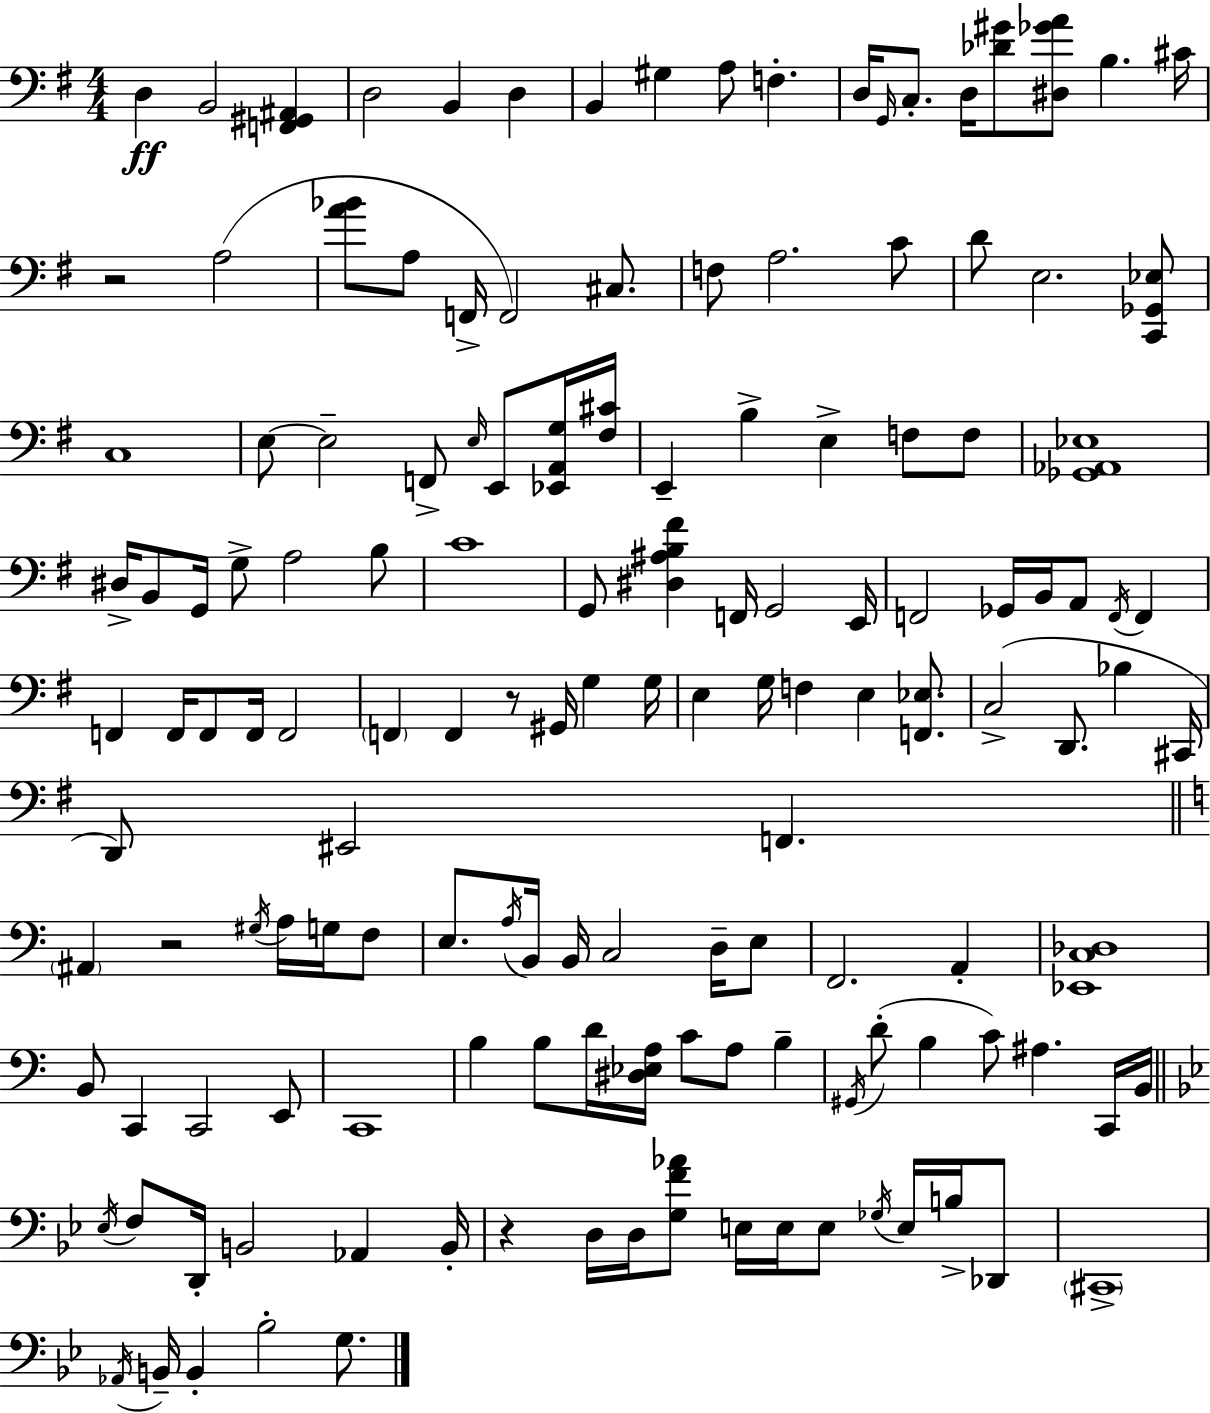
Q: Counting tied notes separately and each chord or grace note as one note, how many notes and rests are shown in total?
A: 144